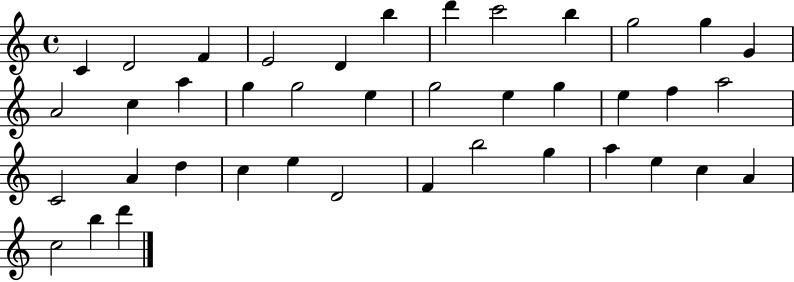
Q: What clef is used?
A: treble